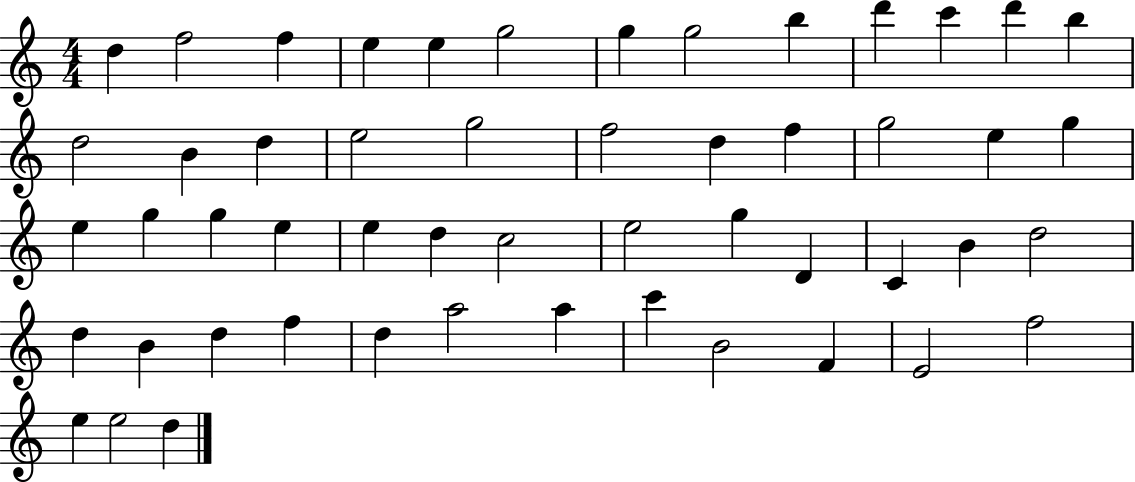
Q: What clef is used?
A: treble